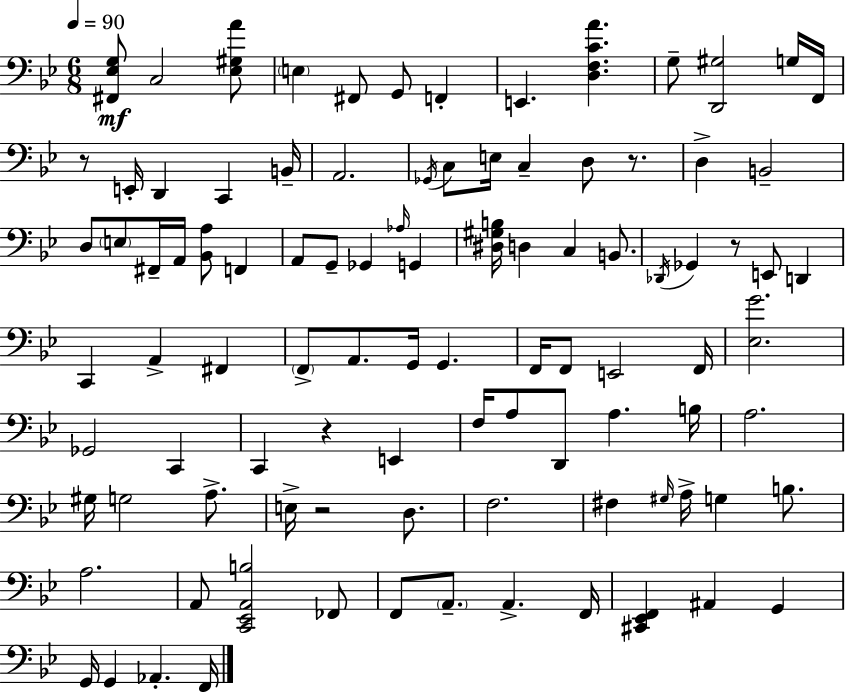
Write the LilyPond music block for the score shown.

{
  \clef bass
  \numericTimeSignature
  \time 6/8
  \key g \minor
  \tempo 4 = 90
  <fis, ees g>8\mf c2 <ees gis a'>8 | \parenthesize e4 fis,8 g,8 f,4-. | e,4. <d f c' a'>4. | g8-- <d, gis>2 g16 f,16 | \break r8 e,16-. d,4 c,4 b,16-- | a,2. | \acciaccatura { ges,16 } c8 e16 c4-- d8 r8. | d4-> b,2-- | \break d8 \parenthesize e8 fis,16-- a,16 <bes, a>8 f,4 | a,8 g,8-- ges,4 \grace { aes16 } g,4 | <dis gis b>16 d4 c4 b,8. | \acciaccatura { des,16 } ges,4 r8 e,8 d,4 | \break c,4 a,4-> fis,4 | \parenthesize f,8-> a,8. g,16 g,4. | f,16 f,8 e,2 f,16 | <ees g'>2. | \break ges,2 c,4 | c,4 r4 e,4 | f16 a8 d,8 a4. b16 | a2. | \break gis16 g2 a8.-> | e16-> r2 d8. | f2. | fis4 \grace { gis16 } a16-> g4 b8. | \break a2. | a,8 <c, ees, a, b>2 fes,8 | f,8 \parenthesize a,8.-- a,4.-> f,16 | <cis, ees, f,>4 ais,4 g,4 | \break g,16 g,4 aes,4.-. f,16 | \bar "|."
}